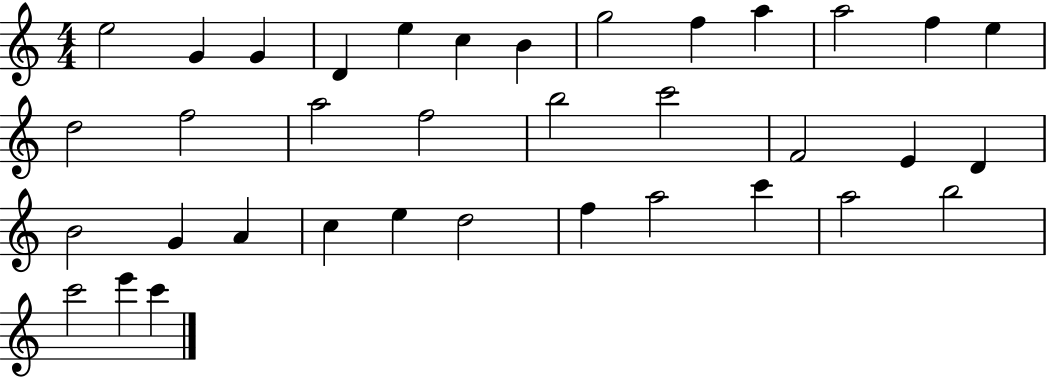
{
  \clef treble
  \numericTimeSignature
  \time 4/4
  \key c \major
  e''2 g'4 g'4 | d'4 e''4 c''4 b'4 | g''2 f''4 a''4 | a''2 f''4 e''4 | \break d''2 f''2 | a''2 f''2 | b''2 c'''2 | f'2 e'4 d'4 | \break b'2 g'4 a'4 | c''4 e''4 d''2 | f''4 a''2 c'''4 | a''2 b''2 | \break c'''2 e'''4 c'''4 | \bar "|."
}